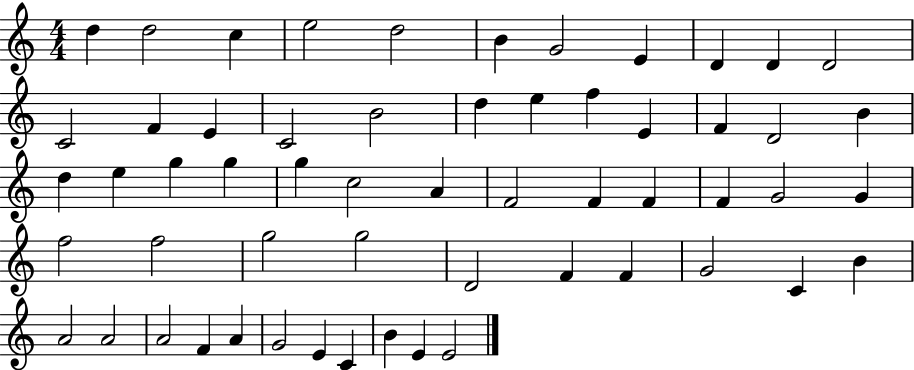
X:1
T:
M:4/4
L:1/8
K:C
d2 d4 c2 | e4 d4 | B2 G4 E2 | D2 D2 D4 |
C4 F2 E2 | C4 B4 | d2 e2 f2 E2 | F2 D4 B2 |
d2 e2 g2 g2 | g2 c4 A2 | F4 F2 F2 | F2 G4 G2 |
f4 f4 | g4 g4 | D4 F2 F2 | G4 C2 B2 |
A4 A4 | A4 F2 A2 | G4 E2 C2 | B2 E2 E4 |]